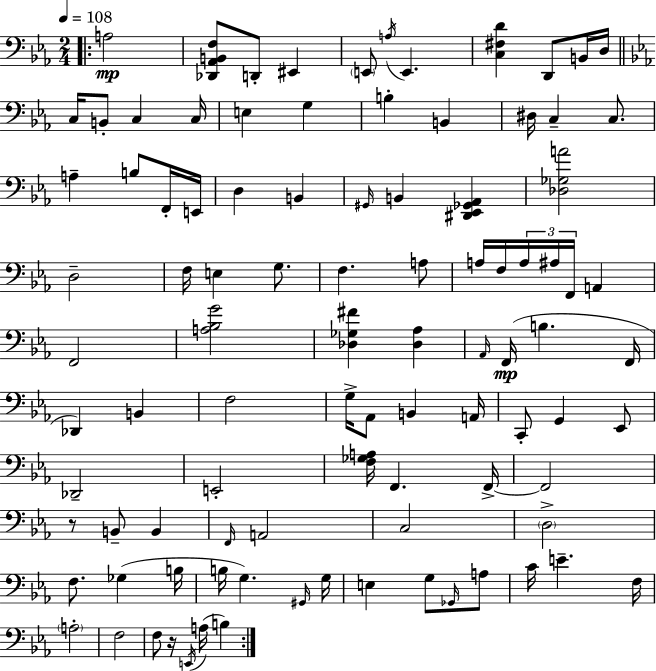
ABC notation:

X:1
T:
M:2/4
L:1/8
Q:1/4=108
K:Cm clef=bass
|: !mp!=A,4 | [_D,,A,,=B,,F,] .=D,, ^E,,2 | =E,, {/=A,/2} =E,,3 | [C,^F,D]2 D,, =B,,/2 D,/2 ||
K:Eb clef=bass
C,/2 .=B,, C,2 C,/2 | =E,2 G,2 | .=B,2 =B,,2 | ^D,/2 !tenuto!C,2 C,3/2 |
!tenuto!=A,2 =B, .F,,/2 =E,,/2 | D,2 =B,,2 | {^G,,/2} =B,,2 [^D,,E,,_G,,A,,]2 | [_D,_G,=A]4 |
!tenuto!D,4 | F,/2 =E,2 G,3/2 | F,3 =A, | =A,/2 F,/2 (3=A,/2 ^A,/2 F,,/2 =A,,2 |
F,,4 | [=A,B,G]4 | [_D,_G,^F]2 [_D,A,]2 | {A,,/2} (!mp!F,,/2 =B,3 F,,/2 |
_D,,2) =B,,2 | F,4 | !accent!G,/2 A,, =B,,2 =A,,/2 | .C,, G,,2 E,, |
!tenuto!_D,,4 | .=E,,4 | [F,_G,=A,]/2 F,,3 !accent!F,,/2- | F,,4 |
z !tenuto!=B,, =B,,2 | {F,,/2} =A,,4 | C,4 | !accent!D,4 |
F,3/2 (_G,2 =B,/2 | =B,/2 G,3) {^G,,/2} =G,/2 | =E,2 G, {_G,,/2} =A, | C/2 !tenuto!=E3 F,/2 |
.=A,4 | F,4 | F, z/2 {/=E,,/2} (=A,/2 =B,2) :|